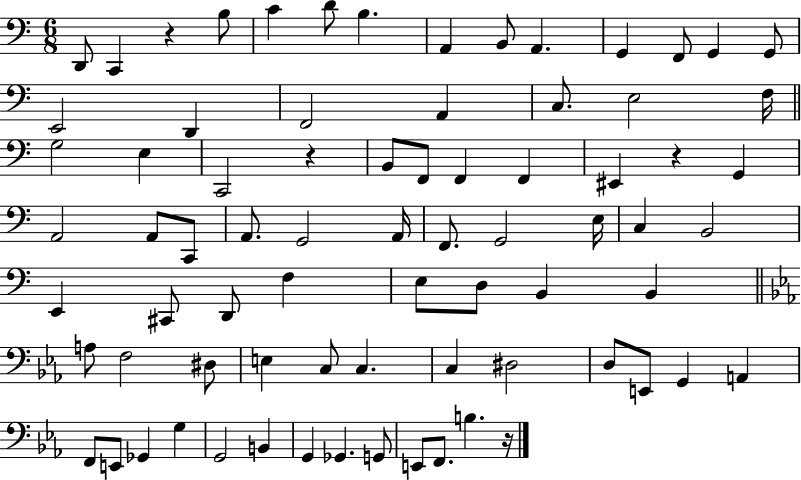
D2/e C2/q R/q B3/e C4/q D4/e B3/q. A2/q B2/e A2/q. G2/q F2/e G2/q G2/e E2/h D2/q F2/h A2/q C3/e. E3/h F3/s G3/h E3/q C2/h R/q B2/e F2/e F2/q F2/q E#2/q R/q G2/q A2/h A2/e C2/e A2/e. G2/h A2/s F2/e. G2/h E3/s C3/q B2/h E2/q C#2/e D2/e F3/q E3/e D3/e B2/q B2/q A3/e F3/h D#3/e E3/q C3/e C3/q. C3/q D#3/h D3/e E2/e G2/q A2/q F2/e E2/e Gb2/q G3/q G2/h B2/q G2/q Gb2/q. G2/e E2/e F2/e. B3/q. R/s